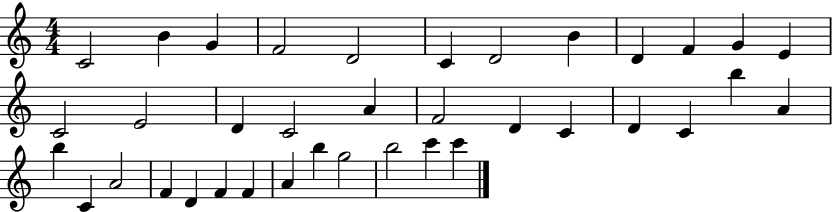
{
  \clef treble
  \numericTimeSignature
  \time 4/4
  \key c \major
  c'2 b'4 g'4 | f'2 d'2 | c'4 d'2 b'4 | d'4 f'4 g'4 e'4 | \break c'2 e'2 | d'4 c'2 a'4 | f'2 d'4 c'4 | d'4 c'4 b''4 a'4 | \break b''4 c'4 a'2 | f'4 d'4 f'4 f'4 | a'4 b''4 g''2 | b''2 c'''4 c'''4 | \break \bar "|."
}